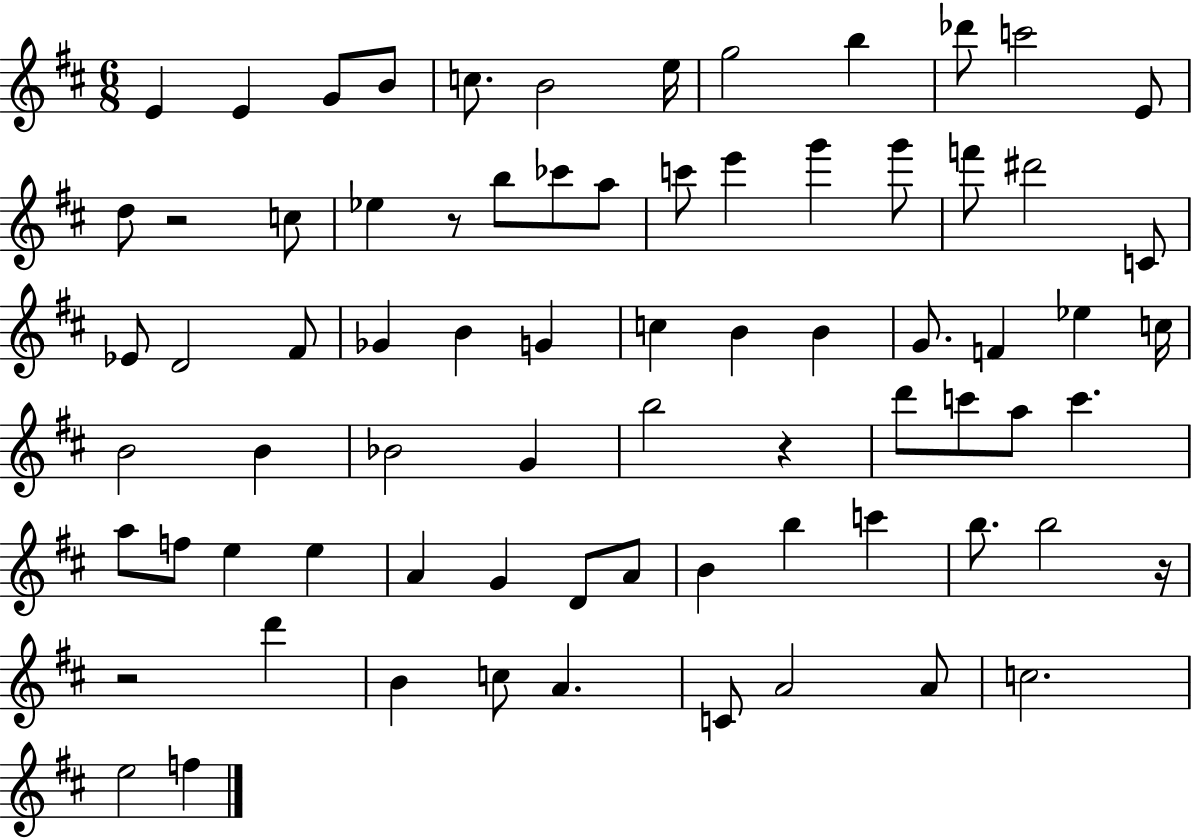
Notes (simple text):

E4/q E4/q G4/e B4/e C5/e. B4/h E5/s G5/h B5/q Db6/e C6/h E4/e D5/e R/h C5/e Eb5/q R/e B5/e Cb6/e A5/e C6/e E6/q G6/q G6/e F6/e D#6/h C4/e Eb4/e D4/h F#4/e Gb4/q B4/q G4/q C5/q B4/q B4/q G4/e. F4/q Eb5/q C5/s B4/h B4/q Bb4/h G4/q B5/h R/q D6/e C6/e A5/e C6/q. A5/e F5/e E5/q E5/q A4/q G4/q D4/e A4/e B4/q B5/q C6/q B5/e. B5/h R/s R/h D6/q B4/q C5/e A4/q. C4/e A4/h A4/e C5/h. E5/h F5/q